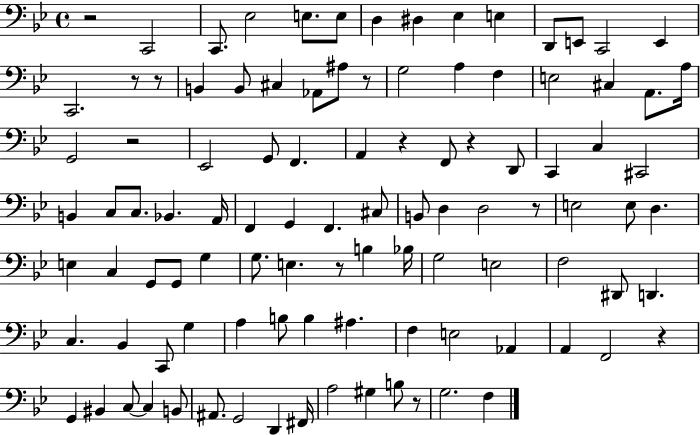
X:1
T:
M:C
L:1/8
K:Bb clef=bass
z4 C,,4 | C,,3/2 E,4 =E,3/2 =E, | D,2 ^D,2 E,2 =E,2 | D,, =E,, C,,4 =E,,2 |
C,,6 z z | =B,,2 =B,, ^C,2 _A,, ^A, z | G,4 A,2 F,2 | =E,4 ^C,2 A,,3/2 A,/2 |
G,,4 z4 | E,,4 G,, F,,3 | A,,2 z2 F,, z2 D,, | C,,2 C,2 ^C,,4 |
=B,,2 C, C,3/2 _B,,3 A,,/2 | F,,2 G,,2 F,,3 ^C, | =B,, D,2 D,4 z | =E,4 =E, D,3 |
=E,2 C,2 G,, G,, G,2 | G,3/2 =E,3 z =B,2 _B,/2 | G,4 =E,4 | F,4 ^D,, =D,,3 |
C,3 B,,2 C,, G,2 | A,2 =B, =B,2 ^A,3 | F,2 =E,4 _A,,2 | A,,2 F,,4 z2 |
G,,2 ^B,,2 C,- C,2 =B,, | ^A,,3/2 G,,4 D,,2 ^F,,/2 | A,4 ^G,2 =B, z | G,6 F,2 |]